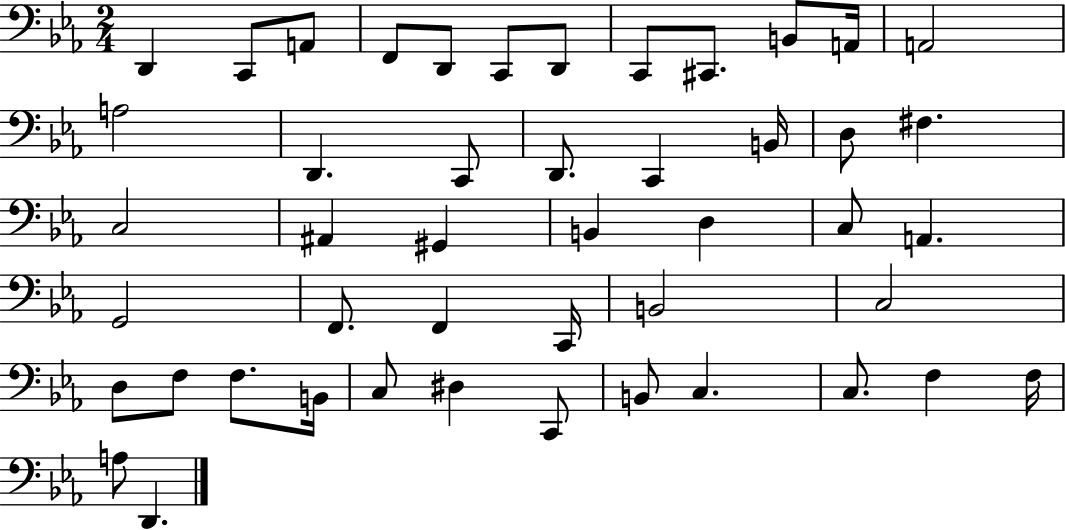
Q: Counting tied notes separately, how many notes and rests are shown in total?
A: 47